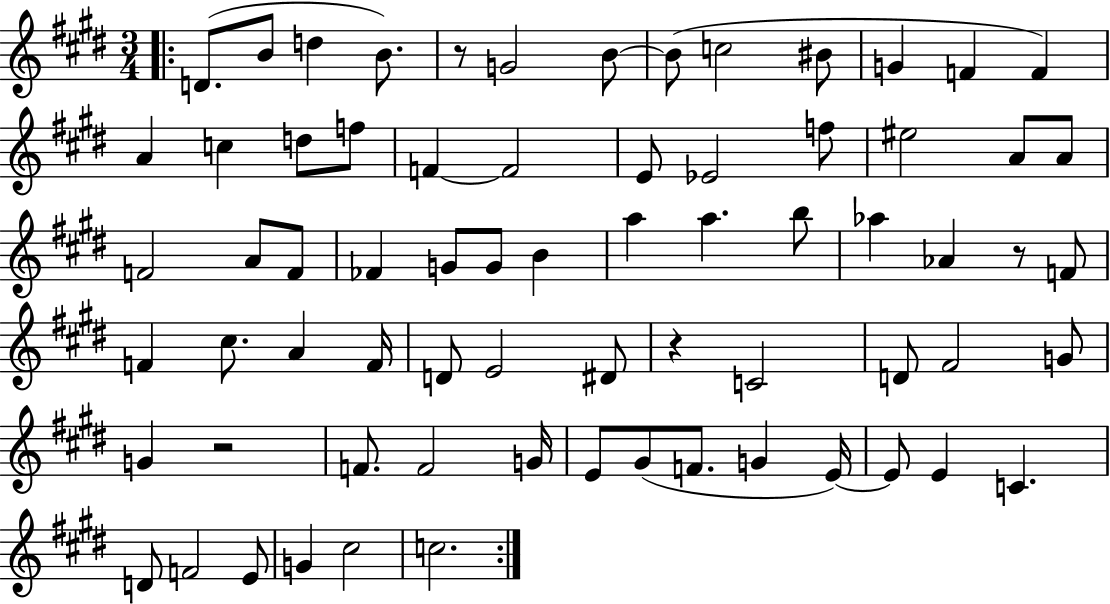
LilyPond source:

{
  \clef treble
  \numericTimeSignature
  \time 3/4
  \key e \major
  \repeat volta 2 { \bar ".|:" d'8.( b'8 d''4 b'8.) | r8 g'2 b'8~ | b'8( c''2 bis'8 | g'4 f'4 f'4) | \break a'4 c''4 d''8 f''8 | f'4~ f'2 | e'8 ees'2 f''8 | eis''2 a'8 a'8 | \break f'2 a'8 f'8 | fes'4 g'8 g'8 b'4 | a''4 a''4. b''8 | aes''4 aes'4 r8 f'8 | \break f'4 cis''8. a'4 f'16 | d'8 e'2 dis'8 | r4 c'2 | d'8 fis'2 g'8 | \break g'4 r2 | f'8. f'2 g'16 | e'8 gis'8( f'8. g'4 e'16~) | e'8 e'4 c'4. | \break d'8 f'2 e'8 | g'4 cis''2 | c''2. | }
}